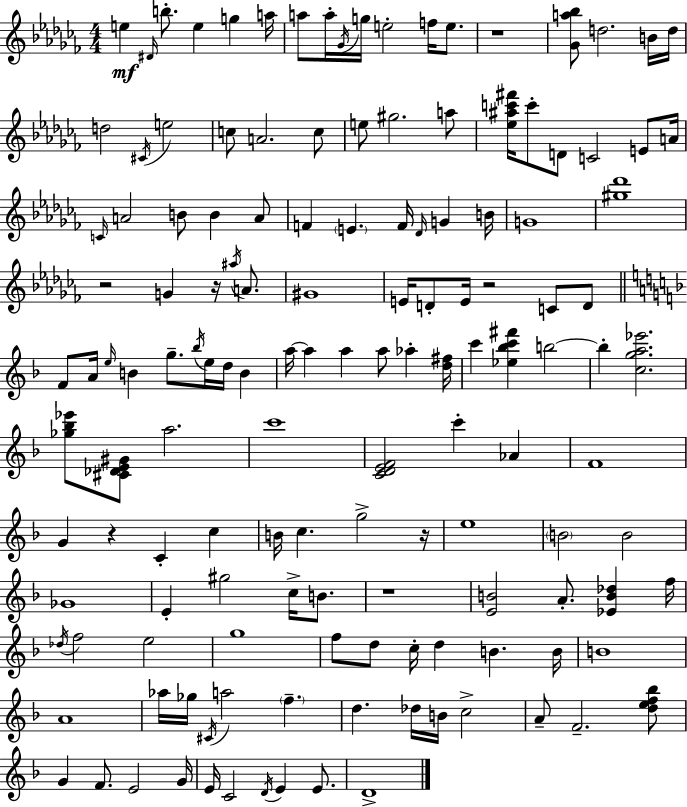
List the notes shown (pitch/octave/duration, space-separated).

E5/q {D#4/s} B5/e. E5/q G5/q A5/s A5/e A5/s {Gb4/s} G5/s E5/h F5/s E5/e. R/w [Gb4,A5,Bb5]/e D5/h. B4/s D5/s D5/h {C#4/s} E5/h C5/e A4/h. C5/e E5/e G#5/h. A5/e [Eb5,A#5,C6,F#6]/s C6/e D4/e C4/h E4/e A4/s {C4/s} A4/h B4/e B4/q A4/e F4/q E4/q. F4/s {Db4/s} G4/q B4/s G4/w [G#5,Db6]/w R/h G4/q R/s {A#5/s} A4/e. G#4/w E4/s D4/e E4/s R/h C4/e D4/e F4/e A4/s {E5/s} B4/q G5/e. {Bb5/s} E5/s D5/s B4/q A5/s A5/q A5/q A5/e Ab5/q [D5,F#5]/s C6/q [Eb5,Bb5,C6,F#6]/q B5/h B5/q [C5,G5,A5,Eb6]/h. [Gb5,Bb5,Eb6]/e [C#4,Db4,E4,G#4]/e A5/h. C6/w [C4,D4,E4,F4]/h C6/q Ab4/q F4/w G4/q R/q C4/q C5/q B4/s C5/q. G5/h R/s E5/w B4/h B4/h Gb4/w E4/q G#5/h C5/s B4/e. R/w [E4,B4]/h A4/e. [Eb4,B4,Db5]/q F5/s {Db5/s} F5/h E5/h G5/w F5/e D5/e C5/s D5/q B4/q. B4/s B4/w A4/w Ab5/s Gb5/s {C#4/s} A5/h F5/q. D5/q. Db5/s B4/s C5/h A4/e F4/h. [D5,E5,F5,Bb5]/e G4/q F4/e. E4/h G4/s E4/s C4/h {D4/s} E4/q E4/e. D4/w